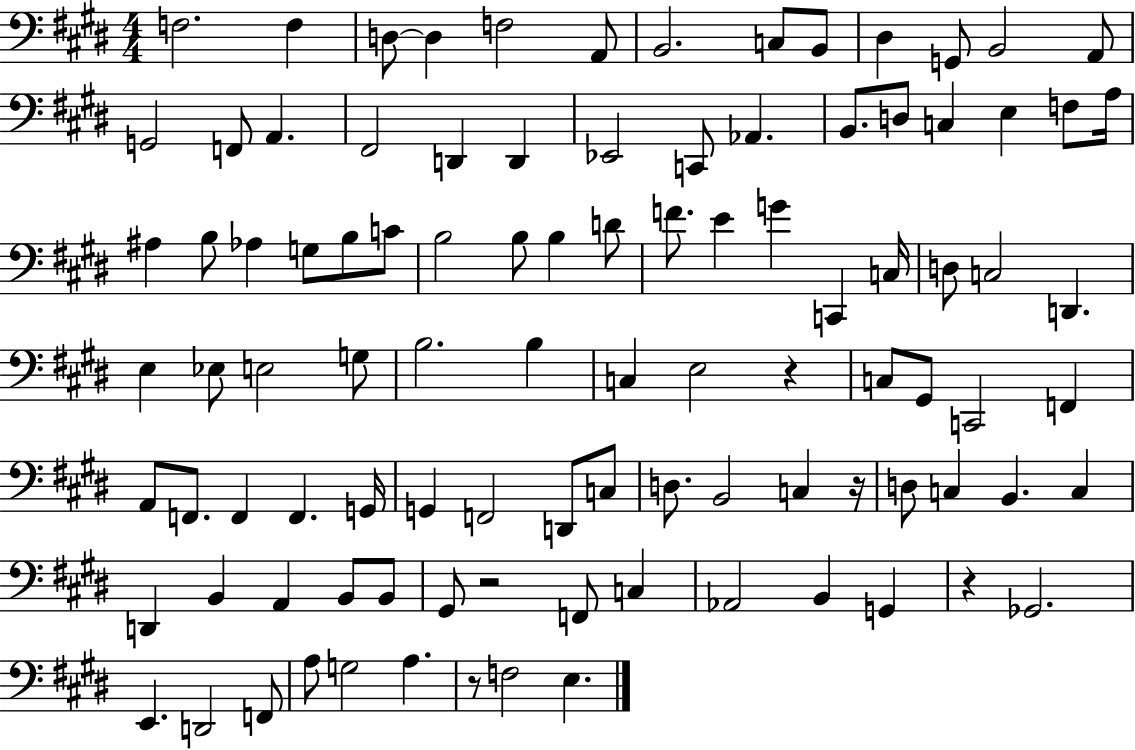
{
  \clef bass
  \numericTimeSignature
  \time 4/4
  \key e \major
  f2. f4 | d8~ d4 f2 a,8 | b,2. c8 b,8 | dis4 g,8 b,2 a,8 | \break g,2 f,8 a,4. | fis,2 d,4 d,4 | ees,2 c,8 aes,4. | b,8. d8 c4 e4 f8 a16 | \break ais4 b8 aes4 g8 b8 c'8 | b2 b8 b4 d'8 | f'8. e'4 g'4 c,4 c16 | d8 c2 d,4. | \break e4 ees8 e2 g8 | b2. b4 | c4 e2 r4 | c8 gis,8 c,2 f,4 | \break a,8 f,8. f,4 f,4. g,16 | g,4 f,2 d,8 c8 | d8. b,2 c4 r16 | d8 c4 b,4. c4 | \break d,4 b,4 a,4 b,8 b,8 | gis,8 r2 f,8 c4 | aes,2 b,4 g,4 | r4 ges,2. | \break e,4. d,2 f,8 | a8 g2 a4. | r8 f2 e4. | \bar "|."
}